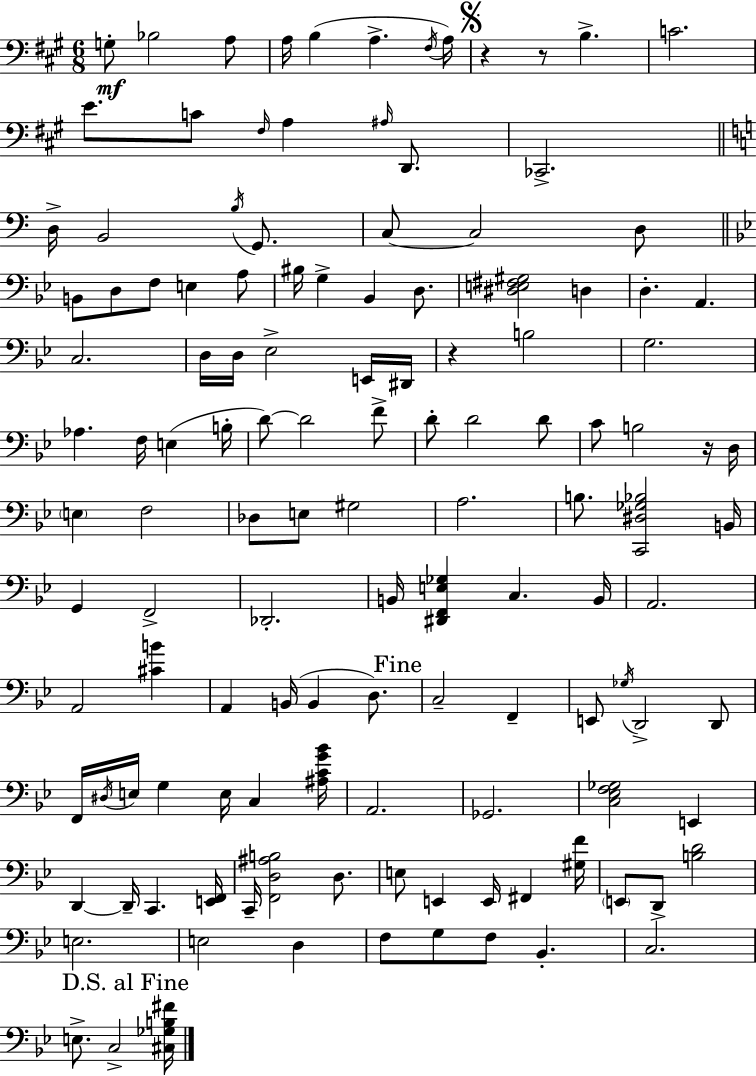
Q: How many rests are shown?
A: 4